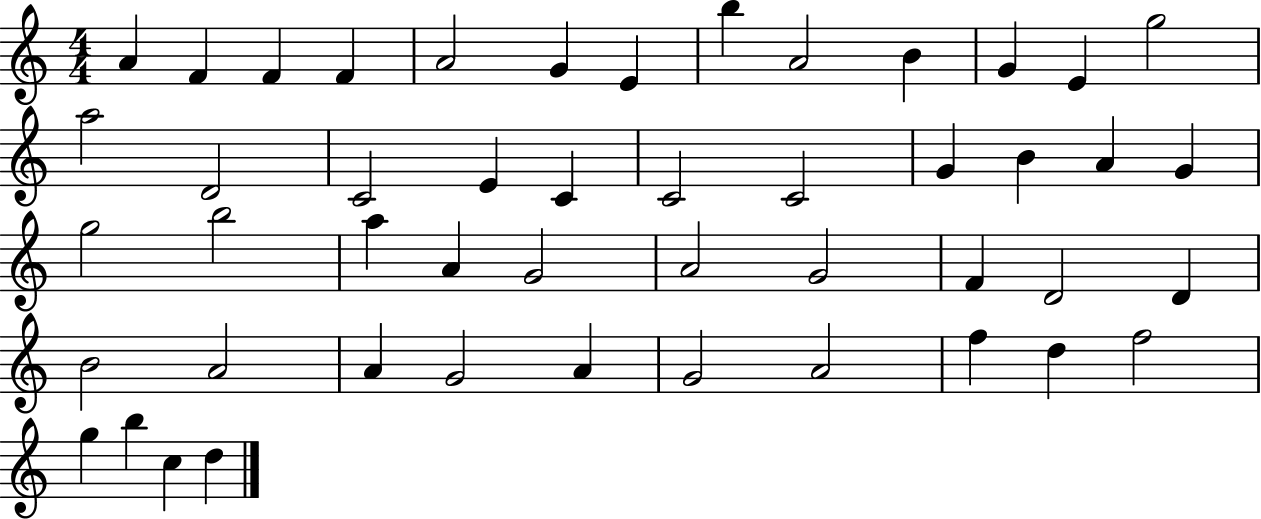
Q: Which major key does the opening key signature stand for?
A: C major